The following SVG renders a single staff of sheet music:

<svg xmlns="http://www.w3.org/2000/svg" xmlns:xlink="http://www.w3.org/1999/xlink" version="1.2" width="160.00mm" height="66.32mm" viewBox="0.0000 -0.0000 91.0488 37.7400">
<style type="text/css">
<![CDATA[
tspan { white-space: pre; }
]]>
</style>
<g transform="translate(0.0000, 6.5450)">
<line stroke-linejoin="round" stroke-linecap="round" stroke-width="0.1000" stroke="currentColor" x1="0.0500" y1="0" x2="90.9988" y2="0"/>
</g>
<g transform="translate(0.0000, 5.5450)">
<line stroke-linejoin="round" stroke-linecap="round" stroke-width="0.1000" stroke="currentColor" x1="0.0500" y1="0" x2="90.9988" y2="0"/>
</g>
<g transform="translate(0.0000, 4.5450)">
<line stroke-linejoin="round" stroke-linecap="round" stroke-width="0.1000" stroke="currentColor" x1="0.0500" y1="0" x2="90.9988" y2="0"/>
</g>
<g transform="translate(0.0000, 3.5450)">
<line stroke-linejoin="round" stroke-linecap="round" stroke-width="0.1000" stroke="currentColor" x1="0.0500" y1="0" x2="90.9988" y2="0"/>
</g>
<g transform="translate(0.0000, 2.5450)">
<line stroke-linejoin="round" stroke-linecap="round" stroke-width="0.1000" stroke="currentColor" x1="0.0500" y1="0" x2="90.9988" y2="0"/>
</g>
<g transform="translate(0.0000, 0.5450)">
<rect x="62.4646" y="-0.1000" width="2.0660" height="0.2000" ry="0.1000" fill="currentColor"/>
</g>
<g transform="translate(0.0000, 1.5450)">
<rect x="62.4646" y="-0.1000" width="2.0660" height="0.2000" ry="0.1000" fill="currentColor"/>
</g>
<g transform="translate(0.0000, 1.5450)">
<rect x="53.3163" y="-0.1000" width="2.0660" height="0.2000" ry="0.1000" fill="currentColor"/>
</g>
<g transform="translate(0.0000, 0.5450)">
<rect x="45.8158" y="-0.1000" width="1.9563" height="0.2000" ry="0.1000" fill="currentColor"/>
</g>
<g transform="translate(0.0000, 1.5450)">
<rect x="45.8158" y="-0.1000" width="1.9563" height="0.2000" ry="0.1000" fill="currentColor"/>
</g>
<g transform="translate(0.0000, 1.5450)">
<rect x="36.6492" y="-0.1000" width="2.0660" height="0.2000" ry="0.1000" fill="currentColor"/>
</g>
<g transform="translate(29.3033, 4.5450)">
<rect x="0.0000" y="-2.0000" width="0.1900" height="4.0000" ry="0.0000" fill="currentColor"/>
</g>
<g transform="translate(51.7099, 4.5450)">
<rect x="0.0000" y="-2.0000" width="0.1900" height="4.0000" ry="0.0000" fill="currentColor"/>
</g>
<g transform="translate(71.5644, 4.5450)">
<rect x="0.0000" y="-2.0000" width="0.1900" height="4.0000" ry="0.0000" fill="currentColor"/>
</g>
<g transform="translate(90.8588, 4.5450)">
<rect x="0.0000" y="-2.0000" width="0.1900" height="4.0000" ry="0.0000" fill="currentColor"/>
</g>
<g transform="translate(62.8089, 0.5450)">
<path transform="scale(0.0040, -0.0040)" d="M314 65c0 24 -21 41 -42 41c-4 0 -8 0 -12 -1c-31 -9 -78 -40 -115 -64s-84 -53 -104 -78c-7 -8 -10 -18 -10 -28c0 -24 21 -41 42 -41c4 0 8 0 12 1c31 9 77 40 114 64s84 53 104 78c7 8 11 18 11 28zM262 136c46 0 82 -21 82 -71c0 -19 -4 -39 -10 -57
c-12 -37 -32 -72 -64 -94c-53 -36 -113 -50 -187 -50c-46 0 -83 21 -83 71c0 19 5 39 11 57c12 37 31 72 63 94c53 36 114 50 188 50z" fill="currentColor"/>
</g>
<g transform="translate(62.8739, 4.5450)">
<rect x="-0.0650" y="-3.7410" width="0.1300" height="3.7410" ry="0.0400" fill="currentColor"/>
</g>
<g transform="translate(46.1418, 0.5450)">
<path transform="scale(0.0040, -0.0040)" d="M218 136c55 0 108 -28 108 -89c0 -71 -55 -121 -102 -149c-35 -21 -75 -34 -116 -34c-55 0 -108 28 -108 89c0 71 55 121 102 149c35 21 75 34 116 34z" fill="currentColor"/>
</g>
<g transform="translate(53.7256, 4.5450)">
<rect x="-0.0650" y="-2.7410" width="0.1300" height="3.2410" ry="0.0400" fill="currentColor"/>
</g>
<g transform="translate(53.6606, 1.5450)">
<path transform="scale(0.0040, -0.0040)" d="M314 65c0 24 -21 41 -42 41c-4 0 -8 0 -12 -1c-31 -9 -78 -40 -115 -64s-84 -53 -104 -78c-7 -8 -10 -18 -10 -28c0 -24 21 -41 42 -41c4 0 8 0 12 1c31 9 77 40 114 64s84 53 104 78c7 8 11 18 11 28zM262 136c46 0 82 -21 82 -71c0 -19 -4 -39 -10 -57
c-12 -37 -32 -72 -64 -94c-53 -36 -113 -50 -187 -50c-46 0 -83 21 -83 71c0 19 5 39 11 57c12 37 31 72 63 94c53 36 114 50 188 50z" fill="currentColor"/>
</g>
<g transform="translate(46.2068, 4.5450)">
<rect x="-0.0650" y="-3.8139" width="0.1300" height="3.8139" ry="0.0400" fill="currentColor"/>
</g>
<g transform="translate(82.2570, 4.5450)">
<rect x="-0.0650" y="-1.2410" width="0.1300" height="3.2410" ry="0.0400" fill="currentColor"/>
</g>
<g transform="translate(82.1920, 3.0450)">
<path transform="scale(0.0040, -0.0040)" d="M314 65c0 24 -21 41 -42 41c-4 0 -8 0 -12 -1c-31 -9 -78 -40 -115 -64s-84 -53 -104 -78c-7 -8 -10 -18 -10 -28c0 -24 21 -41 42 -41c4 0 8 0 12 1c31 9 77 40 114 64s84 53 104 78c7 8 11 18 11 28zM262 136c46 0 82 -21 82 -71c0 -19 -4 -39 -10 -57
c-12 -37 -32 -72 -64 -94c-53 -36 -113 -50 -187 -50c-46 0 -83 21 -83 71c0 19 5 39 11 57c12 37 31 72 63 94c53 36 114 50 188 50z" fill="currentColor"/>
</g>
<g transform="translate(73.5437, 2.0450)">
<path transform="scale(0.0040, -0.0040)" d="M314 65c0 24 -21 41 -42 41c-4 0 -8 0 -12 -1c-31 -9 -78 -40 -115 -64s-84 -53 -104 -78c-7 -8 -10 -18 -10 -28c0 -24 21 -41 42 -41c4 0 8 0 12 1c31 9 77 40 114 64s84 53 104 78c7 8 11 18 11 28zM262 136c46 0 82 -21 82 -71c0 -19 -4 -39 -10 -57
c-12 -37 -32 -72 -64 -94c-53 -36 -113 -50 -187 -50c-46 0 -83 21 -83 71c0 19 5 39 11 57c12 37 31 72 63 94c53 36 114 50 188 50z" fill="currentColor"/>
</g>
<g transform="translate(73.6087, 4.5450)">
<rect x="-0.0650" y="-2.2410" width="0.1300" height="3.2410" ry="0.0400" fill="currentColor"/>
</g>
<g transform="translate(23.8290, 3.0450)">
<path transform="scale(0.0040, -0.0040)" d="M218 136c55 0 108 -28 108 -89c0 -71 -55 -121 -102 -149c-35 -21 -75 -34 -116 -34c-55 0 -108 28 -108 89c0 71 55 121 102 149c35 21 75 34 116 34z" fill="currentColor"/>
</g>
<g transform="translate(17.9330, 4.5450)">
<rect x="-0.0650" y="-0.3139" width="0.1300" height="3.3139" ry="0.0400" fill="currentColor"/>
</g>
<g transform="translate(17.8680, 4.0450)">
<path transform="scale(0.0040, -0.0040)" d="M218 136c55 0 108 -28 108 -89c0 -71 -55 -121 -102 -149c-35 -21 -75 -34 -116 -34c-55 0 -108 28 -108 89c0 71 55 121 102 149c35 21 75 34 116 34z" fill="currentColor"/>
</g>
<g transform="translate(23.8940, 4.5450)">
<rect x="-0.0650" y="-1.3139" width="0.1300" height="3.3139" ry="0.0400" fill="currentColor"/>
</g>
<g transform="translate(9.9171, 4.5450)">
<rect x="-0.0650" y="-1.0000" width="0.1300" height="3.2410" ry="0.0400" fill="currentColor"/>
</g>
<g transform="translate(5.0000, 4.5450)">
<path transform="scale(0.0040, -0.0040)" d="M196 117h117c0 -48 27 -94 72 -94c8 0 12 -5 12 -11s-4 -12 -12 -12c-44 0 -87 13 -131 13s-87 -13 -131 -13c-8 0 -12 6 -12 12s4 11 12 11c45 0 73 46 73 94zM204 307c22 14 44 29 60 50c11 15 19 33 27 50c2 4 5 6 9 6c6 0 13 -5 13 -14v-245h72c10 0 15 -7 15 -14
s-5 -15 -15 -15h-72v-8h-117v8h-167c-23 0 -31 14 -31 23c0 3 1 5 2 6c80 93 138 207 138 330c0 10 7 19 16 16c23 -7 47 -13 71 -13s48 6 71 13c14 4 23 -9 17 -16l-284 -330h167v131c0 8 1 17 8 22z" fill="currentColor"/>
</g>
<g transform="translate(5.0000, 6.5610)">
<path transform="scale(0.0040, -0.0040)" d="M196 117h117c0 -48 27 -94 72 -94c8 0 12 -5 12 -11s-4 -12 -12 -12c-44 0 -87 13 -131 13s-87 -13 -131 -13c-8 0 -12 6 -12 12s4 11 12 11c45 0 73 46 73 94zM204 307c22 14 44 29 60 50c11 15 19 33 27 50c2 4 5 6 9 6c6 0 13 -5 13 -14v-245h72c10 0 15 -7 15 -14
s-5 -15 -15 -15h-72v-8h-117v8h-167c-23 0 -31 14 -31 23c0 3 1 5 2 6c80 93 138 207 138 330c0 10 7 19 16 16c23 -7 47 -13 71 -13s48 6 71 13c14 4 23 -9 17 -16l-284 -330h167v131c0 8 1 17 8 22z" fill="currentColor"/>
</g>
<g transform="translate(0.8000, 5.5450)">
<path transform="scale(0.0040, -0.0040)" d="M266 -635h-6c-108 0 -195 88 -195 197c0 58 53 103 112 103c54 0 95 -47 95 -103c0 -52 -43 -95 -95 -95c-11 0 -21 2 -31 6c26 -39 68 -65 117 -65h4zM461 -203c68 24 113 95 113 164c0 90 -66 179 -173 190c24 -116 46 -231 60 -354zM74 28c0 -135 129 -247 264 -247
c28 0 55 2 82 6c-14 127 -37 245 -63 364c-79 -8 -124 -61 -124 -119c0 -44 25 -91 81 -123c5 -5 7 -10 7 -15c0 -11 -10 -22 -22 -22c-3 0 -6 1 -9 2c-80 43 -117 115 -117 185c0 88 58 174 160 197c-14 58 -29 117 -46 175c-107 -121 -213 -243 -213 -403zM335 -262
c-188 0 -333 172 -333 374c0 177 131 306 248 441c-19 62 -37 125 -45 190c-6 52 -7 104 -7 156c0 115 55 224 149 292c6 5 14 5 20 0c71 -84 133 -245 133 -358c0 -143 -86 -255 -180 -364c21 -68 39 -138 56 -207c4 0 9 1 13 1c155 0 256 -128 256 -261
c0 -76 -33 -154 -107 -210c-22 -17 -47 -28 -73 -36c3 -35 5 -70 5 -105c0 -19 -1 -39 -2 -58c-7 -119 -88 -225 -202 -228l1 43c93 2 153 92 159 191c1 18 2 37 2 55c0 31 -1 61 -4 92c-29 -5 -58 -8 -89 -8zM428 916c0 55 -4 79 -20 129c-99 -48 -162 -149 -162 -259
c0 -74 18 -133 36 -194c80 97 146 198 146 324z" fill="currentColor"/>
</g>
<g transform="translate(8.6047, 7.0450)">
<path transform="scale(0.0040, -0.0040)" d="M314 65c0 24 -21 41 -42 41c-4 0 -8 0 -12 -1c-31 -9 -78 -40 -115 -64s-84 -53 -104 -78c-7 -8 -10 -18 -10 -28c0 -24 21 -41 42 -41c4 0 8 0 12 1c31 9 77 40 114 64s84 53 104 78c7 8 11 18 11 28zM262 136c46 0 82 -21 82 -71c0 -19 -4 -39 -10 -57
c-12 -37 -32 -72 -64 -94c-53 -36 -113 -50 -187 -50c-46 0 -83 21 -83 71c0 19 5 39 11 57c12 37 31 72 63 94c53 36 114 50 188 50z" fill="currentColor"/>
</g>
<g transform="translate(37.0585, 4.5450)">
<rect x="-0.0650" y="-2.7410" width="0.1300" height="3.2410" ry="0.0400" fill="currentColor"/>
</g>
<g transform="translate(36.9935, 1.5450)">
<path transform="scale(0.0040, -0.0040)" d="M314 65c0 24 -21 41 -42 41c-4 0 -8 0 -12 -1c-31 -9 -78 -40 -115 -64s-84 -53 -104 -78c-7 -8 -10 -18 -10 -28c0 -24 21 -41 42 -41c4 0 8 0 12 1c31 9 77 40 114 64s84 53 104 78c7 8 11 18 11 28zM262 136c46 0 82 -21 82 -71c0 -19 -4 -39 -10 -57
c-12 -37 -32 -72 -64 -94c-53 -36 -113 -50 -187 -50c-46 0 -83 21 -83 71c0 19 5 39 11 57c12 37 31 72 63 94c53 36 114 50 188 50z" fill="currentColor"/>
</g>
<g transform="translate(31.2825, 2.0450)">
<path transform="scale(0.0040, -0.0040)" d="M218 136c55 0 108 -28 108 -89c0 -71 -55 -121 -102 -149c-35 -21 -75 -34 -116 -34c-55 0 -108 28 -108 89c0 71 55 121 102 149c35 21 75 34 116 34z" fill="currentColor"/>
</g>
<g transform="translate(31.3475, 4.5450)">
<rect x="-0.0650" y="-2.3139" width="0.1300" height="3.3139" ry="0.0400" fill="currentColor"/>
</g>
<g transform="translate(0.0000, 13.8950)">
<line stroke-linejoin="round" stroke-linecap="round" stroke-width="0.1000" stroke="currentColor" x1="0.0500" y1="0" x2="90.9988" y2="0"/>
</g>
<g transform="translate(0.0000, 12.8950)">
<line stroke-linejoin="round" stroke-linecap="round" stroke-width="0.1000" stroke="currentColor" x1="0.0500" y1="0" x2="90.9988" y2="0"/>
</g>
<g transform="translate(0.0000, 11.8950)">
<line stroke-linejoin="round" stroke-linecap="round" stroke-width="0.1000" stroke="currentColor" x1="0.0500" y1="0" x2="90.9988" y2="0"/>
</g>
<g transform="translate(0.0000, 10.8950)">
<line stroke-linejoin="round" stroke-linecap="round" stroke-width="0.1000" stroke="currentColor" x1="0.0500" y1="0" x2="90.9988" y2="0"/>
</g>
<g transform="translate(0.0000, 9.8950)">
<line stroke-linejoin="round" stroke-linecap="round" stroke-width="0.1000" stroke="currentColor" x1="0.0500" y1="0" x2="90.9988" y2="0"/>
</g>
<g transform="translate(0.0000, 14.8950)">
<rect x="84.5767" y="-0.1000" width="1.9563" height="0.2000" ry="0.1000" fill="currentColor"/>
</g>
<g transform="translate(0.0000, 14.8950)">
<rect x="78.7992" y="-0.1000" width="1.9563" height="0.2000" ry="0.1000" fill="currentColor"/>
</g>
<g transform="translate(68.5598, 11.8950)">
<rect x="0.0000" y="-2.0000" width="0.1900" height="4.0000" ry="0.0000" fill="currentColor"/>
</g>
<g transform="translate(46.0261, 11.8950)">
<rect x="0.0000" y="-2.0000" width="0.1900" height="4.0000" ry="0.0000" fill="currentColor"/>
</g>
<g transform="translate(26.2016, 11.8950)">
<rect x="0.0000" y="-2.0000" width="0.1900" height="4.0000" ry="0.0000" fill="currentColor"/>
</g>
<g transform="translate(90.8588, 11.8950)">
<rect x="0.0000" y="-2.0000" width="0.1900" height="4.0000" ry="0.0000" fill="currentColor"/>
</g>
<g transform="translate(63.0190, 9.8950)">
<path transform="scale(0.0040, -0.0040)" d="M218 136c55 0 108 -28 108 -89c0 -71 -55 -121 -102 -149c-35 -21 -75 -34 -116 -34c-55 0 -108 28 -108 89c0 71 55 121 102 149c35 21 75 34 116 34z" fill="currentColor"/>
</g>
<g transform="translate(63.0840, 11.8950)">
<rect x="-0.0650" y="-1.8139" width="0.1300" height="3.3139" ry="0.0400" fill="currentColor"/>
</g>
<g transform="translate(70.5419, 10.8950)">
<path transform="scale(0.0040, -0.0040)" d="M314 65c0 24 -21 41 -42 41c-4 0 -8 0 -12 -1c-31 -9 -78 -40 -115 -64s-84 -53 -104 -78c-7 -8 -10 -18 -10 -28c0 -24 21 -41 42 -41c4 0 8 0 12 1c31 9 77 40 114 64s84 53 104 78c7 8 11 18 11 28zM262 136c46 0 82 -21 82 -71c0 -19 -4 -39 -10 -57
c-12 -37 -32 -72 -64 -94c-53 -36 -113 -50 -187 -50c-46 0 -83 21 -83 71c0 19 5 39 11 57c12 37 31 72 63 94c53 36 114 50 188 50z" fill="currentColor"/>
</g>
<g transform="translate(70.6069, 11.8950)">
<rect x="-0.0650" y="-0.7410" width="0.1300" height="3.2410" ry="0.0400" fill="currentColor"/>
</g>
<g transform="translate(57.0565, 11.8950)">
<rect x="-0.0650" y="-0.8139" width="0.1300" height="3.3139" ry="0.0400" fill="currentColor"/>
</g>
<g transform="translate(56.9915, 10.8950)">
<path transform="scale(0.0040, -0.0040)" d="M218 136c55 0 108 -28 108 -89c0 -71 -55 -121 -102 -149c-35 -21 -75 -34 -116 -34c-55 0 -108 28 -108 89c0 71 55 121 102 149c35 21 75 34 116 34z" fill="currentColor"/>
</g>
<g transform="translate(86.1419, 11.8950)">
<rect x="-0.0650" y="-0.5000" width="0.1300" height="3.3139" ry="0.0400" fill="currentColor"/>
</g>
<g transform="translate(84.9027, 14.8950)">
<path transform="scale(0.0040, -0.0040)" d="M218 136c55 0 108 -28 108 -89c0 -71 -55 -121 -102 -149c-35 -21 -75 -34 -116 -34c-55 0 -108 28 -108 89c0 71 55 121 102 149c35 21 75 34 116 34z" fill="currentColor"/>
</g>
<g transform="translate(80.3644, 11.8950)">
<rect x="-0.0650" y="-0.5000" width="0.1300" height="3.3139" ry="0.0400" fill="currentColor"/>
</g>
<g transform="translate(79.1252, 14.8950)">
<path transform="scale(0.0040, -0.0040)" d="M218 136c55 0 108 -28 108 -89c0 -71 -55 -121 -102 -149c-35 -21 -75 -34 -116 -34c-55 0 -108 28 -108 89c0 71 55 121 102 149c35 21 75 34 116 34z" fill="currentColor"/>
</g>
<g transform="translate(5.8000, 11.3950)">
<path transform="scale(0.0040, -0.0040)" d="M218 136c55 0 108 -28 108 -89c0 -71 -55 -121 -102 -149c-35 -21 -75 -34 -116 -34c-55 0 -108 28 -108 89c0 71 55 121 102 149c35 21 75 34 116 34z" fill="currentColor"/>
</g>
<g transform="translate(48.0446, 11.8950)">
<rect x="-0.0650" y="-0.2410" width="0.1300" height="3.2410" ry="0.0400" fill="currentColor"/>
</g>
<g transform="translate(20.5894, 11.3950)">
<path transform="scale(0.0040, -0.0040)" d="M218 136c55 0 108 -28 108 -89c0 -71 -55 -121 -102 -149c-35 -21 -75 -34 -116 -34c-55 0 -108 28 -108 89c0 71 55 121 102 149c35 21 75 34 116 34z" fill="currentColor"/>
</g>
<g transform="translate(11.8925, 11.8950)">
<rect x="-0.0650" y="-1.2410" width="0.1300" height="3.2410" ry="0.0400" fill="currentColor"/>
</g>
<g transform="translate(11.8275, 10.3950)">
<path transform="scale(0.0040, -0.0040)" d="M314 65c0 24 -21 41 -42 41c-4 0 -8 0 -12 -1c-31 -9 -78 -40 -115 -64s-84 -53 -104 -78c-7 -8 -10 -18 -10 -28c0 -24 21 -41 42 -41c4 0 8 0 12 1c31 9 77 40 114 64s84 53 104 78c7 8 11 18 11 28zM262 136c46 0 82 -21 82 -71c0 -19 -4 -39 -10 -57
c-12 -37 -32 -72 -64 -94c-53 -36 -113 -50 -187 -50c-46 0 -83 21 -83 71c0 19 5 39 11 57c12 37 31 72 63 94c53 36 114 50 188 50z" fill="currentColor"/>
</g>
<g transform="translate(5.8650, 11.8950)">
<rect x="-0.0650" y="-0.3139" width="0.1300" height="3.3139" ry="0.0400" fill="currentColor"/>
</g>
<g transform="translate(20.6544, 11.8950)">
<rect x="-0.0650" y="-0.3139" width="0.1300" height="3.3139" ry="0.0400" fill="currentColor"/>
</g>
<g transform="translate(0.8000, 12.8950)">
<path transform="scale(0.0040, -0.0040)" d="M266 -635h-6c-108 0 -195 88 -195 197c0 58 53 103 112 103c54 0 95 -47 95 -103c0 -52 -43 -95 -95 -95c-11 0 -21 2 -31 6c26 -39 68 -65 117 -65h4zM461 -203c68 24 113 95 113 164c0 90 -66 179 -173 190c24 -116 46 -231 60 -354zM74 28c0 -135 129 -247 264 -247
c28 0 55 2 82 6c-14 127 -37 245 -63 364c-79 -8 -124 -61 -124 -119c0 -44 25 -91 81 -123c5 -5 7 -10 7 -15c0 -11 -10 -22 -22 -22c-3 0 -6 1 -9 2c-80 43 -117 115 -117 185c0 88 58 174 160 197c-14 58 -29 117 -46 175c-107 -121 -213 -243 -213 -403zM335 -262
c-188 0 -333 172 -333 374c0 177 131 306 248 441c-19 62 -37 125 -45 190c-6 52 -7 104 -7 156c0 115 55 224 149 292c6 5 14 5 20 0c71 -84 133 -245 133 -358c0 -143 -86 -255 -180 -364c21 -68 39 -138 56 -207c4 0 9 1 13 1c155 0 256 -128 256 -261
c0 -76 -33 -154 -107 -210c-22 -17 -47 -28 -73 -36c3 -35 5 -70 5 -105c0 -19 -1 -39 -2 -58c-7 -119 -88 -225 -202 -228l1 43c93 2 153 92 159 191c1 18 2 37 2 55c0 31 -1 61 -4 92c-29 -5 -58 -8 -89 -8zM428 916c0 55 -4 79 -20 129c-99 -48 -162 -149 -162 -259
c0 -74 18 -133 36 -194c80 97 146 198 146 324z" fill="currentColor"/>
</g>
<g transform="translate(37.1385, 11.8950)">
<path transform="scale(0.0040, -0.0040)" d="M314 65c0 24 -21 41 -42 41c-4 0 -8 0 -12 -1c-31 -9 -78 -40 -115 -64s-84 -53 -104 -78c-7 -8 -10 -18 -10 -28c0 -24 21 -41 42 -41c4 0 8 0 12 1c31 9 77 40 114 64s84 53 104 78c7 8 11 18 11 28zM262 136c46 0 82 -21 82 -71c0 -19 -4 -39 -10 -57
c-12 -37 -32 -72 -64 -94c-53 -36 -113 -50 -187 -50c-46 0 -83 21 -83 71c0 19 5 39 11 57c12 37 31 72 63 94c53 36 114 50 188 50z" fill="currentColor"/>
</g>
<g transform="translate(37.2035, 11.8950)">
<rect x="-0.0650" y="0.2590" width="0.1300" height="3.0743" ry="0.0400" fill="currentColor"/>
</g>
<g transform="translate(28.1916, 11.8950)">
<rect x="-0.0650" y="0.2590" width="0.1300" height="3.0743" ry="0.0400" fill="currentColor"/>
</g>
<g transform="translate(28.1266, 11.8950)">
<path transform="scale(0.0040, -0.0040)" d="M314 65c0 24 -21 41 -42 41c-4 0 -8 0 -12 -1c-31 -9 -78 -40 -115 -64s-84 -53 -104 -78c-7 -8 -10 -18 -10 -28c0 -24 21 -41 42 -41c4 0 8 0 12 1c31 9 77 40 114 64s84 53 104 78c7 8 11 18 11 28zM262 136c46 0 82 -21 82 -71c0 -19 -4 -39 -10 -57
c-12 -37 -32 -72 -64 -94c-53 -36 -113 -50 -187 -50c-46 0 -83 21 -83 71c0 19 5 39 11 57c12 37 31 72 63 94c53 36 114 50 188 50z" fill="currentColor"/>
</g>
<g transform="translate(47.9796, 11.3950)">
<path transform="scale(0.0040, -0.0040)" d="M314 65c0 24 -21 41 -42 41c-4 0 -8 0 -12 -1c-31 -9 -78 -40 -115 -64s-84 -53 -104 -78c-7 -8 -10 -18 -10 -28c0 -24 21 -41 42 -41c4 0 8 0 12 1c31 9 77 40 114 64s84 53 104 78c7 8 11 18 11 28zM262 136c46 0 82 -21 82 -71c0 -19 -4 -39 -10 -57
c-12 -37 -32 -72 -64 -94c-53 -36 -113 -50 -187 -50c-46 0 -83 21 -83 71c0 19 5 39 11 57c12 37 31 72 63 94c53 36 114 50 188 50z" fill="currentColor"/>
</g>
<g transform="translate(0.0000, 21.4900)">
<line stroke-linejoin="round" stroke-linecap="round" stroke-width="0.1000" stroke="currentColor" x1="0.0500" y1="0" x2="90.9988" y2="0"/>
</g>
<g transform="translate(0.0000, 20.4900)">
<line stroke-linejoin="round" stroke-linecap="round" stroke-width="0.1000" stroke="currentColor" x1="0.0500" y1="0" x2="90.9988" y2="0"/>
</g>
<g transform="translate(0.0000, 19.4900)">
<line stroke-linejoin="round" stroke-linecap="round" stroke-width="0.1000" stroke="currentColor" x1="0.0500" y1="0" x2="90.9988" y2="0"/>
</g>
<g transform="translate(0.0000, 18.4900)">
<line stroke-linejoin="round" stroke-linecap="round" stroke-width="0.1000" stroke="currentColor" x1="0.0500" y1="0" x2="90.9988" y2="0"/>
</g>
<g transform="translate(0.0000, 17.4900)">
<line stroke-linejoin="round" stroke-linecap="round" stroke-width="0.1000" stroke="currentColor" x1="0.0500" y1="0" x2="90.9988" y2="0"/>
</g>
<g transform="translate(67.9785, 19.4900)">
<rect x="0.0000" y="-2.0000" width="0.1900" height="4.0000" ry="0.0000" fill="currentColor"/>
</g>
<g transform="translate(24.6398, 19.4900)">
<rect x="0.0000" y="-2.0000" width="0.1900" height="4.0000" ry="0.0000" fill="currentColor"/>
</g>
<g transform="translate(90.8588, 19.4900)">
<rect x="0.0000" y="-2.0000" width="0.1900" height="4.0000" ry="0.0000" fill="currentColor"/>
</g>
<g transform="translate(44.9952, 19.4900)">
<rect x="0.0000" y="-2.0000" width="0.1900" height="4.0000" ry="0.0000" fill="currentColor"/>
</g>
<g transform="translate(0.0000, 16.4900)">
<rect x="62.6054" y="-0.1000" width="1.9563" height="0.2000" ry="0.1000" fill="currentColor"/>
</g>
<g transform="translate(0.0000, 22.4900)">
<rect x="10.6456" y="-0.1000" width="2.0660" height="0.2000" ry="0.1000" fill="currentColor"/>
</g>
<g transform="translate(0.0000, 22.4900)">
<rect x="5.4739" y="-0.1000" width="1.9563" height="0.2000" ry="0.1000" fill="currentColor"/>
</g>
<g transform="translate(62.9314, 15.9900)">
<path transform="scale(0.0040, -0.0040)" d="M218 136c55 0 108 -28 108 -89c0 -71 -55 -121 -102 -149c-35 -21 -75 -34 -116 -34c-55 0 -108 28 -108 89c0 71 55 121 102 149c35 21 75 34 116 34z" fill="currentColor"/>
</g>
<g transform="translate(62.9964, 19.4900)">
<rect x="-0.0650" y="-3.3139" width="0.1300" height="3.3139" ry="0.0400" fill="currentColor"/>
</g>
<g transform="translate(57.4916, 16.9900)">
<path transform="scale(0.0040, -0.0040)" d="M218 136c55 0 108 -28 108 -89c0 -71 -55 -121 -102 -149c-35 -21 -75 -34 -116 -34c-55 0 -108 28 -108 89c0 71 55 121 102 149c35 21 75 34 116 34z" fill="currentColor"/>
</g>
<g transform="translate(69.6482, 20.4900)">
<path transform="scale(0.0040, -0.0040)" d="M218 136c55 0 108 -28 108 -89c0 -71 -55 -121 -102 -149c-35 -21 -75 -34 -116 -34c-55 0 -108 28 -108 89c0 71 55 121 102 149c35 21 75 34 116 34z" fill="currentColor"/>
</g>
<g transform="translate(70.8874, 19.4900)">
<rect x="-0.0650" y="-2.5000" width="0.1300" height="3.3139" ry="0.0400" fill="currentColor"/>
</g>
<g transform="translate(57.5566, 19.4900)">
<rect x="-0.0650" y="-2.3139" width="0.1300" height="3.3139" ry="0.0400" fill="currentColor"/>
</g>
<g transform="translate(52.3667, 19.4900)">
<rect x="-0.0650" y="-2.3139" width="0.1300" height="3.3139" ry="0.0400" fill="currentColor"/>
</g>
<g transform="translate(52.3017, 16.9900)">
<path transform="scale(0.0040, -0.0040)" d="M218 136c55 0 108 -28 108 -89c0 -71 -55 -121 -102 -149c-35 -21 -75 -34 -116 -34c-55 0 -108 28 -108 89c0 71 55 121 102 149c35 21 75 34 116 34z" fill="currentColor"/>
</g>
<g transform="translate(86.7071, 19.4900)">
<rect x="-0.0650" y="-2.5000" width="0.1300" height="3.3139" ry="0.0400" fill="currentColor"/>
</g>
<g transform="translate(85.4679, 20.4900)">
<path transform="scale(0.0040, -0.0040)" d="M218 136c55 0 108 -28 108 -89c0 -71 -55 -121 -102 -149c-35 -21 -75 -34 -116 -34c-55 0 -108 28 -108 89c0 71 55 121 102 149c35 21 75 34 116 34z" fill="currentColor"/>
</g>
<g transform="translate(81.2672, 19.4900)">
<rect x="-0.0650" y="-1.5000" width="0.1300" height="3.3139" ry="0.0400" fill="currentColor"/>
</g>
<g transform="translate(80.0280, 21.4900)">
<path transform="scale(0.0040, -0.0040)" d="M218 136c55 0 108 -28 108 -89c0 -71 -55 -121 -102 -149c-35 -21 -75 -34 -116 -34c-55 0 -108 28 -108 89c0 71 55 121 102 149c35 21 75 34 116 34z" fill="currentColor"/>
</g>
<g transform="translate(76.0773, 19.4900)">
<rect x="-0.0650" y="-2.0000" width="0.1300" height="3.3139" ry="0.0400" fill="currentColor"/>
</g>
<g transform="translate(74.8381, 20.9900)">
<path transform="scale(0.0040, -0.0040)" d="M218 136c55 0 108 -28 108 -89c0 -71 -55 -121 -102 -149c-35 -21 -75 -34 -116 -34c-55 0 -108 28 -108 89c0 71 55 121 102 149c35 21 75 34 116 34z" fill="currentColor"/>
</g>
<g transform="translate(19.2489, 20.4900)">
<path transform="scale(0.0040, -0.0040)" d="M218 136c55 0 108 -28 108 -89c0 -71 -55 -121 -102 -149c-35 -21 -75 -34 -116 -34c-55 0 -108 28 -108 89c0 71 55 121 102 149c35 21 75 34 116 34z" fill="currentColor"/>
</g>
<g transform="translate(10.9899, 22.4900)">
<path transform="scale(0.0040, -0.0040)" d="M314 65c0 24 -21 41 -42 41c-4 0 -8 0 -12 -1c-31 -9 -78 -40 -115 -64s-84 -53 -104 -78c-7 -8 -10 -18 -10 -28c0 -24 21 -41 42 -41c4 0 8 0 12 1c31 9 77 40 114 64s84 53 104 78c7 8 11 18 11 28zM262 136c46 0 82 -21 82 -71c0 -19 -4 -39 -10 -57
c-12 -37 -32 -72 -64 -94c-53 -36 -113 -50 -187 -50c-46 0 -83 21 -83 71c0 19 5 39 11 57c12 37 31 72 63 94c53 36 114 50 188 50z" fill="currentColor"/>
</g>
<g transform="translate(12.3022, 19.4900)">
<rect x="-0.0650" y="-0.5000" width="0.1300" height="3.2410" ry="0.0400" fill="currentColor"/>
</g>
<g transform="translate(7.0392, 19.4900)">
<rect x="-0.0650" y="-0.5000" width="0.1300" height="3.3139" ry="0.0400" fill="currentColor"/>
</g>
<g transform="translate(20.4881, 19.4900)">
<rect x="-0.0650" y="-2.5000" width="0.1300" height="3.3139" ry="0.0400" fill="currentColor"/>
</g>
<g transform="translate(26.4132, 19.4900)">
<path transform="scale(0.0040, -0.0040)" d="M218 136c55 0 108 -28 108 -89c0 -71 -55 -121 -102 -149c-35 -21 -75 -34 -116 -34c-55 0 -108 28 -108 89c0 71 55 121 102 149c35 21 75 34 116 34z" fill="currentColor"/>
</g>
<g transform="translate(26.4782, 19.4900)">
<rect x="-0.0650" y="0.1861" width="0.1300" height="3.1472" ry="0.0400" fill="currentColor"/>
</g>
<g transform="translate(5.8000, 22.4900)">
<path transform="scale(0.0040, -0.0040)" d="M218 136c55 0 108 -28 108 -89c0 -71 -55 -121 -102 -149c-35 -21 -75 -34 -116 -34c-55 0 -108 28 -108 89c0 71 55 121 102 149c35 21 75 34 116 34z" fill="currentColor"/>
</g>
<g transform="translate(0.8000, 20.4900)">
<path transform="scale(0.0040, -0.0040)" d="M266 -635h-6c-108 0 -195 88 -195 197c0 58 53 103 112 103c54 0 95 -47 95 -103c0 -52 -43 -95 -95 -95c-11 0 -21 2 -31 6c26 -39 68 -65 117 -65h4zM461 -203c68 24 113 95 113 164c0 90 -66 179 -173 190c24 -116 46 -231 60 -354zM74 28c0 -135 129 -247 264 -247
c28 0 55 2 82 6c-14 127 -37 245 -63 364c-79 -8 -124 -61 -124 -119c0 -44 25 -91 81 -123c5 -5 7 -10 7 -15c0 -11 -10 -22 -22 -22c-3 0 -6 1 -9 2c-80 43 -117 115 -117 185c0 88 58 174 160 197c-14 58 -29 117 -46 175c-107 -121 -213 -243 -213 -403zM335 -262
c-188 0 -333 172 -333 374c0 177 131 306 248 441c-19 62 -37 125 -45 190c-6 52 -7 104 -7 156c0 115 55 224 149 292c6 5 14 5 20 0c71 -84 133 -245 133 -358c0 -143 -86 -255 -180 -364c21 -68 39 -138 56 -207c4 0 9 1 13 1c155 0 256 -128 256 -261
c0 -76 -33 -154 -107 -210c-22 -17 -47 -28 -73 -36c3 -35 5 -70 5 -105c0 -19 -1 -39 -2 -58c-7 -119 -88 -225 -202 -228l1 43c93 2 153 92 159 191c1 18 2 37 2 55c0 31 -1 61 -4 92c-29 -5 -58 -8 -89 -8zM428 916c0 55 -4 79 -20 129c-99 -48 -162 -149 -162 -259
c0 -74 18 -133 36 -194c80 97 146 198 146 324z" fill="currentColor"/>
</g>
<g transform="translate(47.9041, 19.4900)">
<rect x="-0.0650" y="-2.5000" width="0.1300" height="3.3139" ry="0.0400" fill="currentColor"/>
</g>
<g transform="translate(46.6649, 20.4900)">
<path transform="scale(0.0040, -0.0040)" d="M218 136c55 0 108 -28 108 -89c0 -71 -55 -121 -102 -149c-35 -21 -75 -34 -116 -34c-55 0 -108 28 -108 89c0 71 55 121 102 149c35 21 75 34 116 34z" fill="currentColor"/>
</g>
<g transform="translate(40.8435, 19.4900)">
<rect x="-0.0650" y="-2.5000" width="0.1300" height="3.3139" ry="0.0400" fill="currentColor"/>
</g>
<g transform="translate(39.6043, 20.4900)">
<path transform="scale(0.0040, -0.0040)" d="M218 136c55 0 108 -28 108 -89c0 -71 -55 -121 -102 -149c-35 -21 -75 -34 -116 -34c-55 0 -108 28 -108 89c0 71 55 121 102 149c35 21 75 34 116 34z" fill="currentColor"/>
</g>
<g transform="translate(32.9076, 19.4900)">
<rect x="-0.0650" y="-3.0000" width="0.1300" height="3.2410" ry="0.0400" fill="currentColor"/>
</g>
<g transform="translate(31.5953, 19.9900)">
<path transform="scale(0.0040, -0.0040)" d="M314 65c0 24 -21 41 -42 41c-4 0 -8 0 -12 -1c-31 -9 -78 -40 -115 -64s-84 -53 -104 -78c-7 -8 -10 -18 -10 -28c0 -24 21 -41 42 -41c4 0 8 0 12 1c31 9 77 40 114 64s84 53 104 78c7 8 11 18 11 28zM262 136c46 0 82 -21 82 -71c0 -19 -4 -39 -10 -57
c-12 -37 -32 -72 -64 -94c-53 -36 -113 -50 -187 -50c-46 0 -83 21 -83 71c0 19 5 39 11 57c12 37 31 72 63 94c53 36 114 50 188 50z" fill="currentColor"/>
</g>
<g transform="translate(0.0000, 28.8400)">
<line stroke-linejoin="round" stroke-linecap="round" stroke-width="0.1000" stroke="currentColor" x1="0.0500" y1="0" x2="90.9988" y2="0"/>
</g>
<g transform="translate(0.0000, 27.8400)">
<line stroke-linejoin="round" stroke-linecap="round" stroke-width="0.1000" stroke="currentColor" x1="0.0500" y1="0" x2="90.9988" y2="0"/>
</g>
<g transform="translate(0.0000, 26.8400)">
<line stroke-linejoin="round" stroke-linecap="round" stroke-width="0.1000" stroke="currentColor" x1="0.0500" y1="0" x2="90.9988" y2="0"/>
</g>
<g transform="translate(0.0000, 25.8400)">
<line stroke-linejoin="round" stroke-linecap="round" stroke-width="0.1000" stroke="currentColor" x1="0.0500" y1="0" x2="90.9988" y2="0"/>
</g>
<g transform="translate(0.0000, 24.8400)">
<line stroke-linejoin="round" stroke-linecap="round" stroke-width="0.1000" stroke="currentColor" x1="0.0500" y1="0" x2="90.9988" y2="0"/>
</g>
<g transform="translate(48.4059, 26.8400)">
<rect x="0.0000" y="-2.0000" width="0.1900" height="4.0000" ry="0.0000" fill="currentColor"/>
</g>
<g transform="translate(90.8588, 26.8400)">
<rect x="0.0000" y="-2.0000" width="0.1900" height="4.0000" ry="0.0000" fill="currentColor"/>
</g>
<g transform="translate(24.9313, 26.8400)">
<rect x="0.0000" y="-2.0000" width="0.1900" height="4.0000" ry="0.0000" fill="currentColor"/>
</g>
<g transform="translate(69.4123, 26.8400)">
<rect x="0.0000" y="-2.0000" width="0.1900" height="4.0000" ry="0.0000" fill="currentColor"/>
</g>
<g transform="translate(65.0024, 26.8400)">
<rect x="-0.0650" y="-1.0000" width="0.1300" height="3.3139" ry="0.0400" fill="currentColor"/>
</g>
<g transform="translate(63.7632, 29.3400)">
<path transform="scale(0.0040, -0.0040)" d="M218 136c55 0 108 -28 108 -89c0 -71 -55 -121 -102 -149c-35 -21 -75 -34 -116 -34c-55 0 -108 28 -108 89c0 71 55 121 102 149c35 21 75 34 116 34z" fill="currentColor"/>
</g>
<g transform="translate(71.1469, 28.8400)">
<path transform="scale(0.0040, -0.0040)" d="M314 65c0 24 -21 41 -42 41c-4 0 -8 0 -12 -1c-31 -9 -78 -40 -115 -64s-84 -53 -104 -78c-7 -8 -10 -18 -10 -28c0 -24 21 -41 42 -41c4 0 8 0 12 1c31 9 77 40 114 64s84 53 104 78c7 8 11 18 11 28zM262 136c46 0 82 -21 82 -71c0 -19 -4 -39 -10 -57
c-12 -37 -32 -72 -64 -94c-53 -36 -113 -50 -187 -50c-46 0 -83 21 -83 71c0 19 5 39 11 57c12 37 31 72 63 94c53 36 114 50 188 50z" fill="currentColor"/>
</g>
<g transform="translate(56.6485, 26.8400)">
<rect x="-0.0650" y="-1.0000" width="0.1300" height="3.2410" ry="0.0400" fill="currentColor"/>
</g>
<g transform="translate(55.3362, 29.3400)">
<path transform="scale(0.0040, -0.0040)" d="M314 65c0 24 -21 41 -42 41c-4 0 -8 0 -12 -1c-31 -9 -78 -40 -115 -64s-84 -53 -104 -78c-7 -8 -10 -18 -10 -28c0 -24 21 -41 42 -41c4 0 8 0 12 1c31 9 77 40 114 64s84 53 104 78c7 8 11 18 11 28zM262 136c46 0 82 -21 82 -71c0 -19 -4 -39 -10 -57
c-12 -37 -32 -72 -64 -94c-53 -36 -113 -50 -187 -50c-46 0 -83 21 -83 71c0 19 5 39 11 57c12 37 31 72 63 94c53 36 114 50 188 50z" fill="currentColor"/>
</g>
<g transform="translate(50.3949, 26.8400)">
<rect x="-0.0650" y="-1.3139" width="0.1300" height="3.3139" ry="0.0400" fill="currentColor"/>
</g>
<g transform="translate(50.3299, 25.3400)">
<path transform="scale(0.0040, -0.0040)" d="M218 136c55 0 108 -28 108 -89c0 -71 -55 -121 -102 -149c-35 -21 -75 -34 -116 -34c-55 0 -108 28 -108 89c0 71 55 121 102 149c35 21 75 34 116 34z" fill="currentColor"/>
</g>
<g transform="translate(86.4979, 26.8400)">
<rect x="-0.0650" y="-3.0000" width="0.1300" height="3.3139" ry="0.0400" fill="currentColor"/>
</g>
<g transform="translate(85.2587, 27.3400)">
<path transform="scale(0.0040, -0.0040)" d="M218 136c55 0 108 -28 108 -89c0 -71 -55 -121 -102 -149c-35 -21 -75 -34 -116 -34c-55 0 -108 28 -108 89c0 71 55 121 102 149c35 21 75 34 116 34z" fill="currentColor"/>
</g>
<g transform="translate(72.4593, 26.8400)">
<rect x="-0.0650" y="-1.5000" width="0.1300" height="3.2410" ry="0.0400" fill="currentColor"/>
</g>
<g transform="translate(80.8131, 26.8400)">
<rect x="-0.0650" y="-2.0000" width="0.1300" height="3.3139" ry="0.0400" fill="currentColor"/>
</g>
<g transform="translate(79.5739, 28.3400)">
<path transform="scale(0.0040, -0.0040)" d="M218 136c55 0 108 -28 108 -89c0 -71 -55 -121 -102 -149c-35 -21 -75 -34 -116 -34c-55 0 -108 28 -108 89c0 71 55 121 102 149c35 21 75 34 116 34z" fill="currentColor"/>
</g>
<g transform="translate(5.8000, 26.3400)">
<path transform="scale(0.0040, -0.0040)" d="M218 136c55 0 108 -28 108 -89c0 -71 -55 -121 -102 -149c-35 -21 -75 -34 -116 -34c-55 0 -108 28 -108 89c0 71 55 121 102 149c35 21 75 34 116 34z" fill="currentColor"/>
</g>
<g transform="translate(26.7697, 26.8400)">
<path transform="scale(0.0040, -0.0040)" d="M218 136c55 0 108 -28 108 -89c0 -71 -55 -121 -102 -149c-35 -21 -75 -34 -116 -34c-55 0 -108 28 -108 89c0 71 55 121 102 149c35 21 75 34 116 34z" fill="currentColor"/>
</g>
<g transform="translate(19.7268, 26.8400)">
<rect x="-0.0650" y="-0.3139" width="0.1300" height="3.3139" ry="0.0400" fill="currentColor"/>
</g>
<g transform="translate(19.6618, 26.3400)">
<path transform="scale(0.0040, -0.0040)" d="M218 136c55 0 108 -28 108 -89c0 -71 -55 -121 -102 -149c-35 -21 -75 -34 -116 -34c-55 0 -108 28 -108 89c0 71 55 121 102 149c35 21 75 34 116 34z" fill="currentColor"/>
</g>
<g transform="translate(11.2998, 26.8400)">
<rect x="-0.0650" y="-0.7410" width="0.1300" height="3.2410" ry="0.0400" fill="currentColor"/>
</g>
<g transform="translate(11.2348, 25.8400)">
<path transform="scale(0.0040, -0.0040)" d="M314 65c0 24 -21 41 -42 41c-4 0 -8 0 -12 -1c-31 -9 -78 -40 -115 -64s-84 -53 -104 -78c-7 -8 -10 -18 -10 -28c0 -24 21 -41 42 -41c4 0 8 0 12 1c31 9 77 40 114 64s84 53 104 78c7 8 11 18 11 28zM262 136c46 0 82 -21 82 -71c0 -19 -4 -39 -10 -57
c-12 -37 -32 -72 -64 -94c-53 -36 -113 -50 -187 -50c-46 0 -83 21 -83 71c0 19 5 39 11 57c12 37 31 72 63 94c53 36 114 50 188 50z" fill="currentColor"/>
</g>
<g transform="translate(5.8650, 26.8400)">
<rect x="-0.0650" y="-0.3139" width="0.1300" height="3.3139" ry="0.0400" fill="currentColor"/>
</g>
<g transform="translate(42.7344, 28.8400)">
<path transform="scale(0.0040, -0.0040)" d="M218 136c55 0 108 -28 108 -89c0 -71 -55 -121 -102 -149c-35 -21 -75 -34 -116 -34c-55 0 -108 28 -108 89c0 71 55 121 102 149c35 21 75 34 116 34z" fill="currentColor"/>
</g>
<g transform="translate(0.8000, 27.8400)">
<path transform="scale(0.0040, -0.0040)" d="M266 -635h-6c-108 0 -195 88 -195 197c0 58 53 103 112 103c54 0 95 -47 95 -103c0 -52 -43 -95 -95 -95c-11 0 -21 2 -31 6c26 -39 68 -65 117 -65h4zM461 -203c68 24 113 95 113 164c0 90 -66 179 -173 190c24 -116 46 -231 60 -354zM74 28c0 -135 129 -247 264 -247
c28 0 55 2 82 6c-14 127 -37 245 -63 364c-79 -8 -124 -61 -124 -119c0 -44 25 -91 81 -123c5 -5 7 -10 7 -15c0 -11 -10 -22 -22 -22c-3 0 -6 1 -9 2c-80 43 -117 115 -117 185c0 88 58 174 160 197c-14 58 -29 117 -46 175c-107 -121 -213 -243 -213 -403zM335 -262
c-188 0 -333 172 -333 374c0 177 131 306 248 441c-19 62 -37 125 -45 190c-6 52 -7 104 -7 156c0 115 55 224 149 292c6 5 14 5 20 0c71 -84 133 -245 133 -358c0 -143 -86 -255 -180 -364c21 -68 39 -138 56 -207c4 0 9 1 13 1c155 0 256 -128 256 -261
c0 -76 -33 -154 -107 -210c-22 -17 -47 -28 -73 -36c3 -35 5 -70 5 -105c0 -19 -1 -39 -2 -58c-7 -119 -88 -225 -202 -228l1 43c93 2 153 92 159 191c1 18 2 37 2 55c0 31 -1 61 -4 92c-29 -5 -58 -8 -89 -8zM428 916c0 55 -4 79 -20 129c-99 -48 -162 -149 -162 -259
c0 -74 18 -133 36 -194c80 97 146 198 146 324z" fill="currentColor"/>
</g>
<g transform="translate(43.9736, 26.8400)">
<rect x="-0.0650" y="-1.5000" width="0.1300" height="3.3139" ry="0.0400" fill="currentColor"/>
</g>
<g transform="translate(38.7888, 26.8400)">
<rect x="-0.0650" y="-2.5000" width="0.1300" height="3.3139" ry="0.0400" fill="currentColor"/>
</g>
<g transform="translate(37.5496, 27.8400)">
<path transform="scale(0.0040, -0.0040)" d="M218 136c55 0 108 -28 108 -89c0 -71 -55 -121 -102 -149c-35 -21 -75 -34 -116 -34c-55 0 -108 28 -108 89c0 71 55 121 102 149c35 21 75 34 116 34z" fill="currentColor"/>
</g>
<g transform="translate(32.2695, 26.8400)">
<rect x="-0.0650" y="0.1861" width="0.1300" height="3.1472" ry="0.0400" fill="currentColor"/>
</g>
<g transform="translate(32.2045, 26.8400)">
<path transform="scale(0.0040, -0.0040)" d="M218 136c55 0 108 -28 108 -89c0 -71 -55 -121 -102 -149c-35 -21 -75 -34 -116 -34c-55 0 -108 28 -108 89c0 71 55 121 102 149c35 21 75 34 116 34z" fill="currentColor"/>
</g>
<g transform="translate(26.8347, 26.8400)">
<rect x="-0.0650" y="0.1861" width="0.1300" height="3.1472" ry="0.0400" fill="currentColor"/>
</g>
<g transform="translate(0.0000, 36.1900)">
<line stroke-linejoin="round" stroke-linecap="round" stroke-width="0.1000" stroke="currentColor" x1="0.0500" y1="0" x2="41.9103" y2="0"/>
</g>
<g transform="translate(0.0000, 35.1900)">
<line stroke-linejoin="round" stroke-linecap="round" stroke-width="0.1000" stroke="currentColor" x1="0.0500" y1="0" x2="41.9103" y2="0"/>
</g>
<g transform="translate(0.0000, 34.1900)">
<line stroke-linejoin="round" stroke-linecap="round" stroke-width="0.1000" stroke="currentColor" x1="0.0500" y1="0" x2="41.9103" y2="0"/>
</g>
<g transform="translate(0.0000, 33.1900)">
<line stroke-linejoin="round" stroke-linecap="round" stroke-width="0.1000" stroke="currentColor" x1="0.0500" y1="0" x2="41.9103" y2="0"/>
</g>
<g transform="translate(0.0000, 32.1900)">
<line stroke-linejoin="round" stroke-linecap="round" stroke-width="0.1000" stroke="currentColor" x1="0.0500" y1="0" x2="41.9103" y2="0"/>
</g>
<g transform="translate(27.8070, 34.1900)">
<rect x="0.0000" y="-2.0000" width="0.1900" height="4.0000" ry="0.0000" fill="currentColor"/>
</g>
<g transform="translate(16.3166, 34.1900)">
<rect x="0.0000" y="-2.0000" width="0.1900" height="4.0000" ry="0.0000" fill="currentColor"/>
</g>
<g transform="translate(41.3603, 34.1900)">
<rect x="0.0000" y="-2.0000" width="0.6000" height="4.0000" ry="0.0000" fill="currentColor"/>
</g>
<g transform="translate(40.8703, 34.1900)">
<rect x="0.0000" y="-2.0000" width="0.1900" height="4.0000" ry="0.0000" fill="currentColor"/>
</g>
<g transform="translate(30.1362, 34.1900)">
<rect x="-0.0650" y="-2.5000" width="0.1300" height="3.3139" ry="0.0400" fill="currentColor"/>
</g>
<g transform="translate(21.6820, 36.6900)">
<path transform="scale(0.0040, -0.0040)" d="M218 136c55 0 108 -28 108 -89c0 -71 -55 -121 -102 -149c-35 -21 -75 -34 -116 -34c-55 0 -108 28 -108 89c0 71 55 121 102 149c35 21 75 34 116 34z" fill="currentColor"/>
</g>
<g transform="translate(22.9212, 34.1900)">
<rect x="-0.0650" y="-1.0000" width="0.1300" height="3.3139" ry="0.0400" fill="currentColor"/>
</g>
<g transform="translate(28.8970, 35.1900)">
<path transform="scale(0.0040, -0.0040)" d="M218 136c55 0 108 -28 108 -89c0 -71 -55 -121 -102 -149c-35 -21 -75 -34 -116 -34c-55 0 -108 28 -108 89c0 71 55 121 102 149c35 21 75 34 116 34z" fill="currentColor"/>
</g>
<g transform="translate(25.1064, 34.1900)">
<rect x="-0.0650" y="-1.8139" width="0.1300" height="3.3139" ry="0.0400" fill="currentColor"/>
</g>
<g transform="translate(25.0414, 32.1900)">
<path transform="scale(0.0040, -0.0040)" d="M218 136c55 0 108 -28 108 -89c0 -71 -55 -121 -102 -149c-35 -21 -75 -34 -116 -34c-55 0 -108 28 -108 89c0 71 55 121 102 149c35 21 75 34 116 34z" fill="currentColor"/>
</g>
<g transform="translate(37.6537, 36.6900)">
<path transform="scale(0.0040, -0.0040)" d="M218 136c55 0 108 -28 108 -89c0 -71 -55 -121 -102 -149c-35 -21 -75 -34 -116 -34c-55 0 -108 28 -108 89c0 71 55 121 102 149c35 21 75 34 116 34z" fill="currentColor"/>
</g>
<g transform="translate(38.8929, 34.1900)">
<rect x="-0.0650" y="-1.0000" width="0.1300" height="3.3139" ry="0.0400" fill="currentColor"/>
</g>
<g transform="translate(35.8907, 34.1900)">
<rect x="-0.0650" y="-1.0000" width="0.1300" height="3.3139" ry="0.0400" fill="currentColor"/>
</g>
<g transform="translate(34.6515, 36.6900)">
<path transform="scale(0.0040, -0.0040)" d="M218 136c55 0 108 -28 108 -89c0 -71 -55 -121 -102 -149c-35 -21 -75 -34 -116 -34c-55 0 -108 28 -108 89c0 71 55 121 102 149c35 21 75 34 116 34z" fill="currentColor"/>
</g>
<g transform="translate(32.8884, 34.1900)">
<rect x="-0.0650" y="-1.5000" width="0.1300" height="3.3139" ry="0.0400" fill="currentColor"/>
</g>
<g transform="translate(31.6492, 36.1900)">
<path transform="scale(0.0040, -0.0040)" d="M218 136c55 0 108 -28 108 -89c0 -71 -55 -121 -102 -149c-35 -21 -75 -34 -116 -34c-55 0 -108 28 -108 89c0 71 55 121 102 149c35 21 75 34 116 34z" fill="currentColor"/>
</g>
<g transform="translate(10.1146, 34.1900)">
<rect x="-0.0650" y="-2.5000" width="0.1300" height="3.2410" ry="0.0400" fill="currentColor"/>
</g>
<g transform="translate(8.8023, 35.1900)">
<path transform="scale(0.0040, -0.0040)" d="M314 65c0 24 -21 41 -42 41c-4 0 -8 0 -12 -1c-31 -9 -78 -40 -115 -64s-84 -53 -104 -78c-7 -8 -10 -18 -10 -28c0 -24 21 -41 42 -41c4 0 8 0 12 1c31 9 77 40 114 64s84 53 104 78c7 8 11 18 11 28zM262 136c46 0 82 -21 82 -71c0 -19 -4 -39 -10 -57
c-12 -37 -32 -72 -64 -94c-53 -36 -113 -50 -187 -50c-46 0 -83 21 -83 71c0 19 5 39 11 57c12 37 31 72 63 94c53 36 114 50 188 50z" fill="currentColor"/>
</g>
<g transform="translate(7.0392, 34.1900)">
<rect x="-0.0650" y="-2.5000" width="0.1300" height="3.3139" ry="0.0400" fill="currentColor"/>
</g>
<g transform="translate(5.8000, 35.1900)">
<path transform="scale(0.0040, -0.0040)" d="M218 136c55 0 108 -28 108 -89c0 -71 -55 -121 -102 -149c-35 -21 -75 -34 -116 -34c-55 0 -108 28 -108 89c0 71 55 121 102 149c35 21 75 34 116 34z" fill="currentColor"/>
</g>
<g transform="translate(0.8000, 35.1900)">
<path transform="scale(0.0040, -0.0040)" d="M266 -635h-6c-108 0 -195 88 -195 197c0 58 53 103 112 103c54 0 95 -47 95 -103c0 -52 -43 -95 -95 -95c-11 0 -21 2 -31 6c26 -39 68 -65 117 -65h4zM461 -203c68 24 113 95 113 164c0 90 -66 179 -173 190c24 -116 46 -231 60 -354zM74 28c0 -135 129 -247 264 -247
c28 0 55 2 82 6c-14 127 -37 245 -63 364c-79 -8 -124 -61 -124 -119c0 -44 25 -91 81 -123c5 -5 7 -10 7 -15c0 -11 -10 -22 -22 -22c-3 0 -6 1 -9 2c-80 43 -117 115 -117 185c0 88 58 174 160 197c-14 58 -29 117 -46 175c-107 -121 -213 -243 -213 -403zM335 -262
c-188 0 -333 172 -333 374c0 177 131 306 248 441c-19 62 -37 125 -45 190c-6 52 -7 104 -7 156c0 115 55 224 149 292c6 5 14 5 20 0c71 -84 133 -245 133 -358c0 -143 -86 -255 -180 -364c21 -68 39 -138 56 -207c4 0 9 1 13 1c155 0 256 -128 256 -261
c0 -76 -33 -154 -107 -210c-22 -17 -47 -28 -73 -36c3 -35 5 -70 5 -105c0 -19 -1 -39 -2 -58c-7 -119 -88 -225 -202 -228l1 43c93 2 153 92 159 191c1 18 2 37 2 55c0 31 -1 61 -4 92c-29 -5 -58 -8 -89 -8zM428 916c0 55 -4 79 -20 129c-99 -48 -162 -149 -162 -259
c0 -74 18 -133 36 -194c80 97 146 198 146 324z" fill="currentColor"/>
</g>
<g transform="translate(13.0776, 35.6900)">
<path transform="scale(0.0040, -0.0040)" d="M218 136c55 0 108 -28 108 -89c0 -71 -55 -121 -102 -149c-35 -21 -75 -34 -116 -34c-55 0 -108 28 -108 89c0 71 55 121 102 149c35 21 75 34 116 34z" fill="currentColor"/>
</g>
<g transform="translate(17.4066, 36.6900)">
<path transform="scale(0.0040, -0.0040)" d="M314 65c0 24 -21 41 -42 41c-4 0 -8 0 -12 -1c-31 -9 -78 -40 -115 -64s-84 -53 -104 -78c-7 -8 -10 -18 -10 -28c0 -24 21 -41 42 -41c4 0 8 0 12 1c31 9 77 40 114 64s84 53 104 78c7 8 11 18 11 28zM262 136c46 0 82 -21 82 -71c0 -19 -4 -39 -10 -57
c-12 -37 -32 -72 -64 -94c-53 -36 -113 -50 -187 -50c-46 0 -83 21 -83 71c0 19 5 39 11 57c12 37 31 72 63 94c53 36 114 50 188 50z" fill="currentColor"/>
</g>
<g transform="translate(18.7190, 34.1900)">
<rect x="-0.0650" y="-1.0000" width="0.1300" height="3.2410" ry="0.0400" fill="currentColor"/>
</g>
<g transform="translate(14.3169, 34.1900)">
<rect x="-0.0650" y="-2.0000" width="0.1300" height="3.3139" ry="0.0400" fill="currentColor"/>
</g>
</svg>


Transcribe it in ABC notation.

X:1
T:
M:4/4
L:1/8
K:C
D4 c2 e2 | g2 a4 c'2 | a4 c'4 | g4 e4 |
c2 e4 c2 | B4 B4 | c4 d2 f2 | d4 C2 C2 |
C2 C4 G2 | B2 A4 G2 | G2 g2 g2 b2 | G2 F2 E2 G2 |
c2 d4 c2 | B2 B2 G2 E2 | e2 D4 D2 | E4 F2 A2 |
G2 G4 F2 | D4 D2 f2 | G2 E2 D2 D2 |]